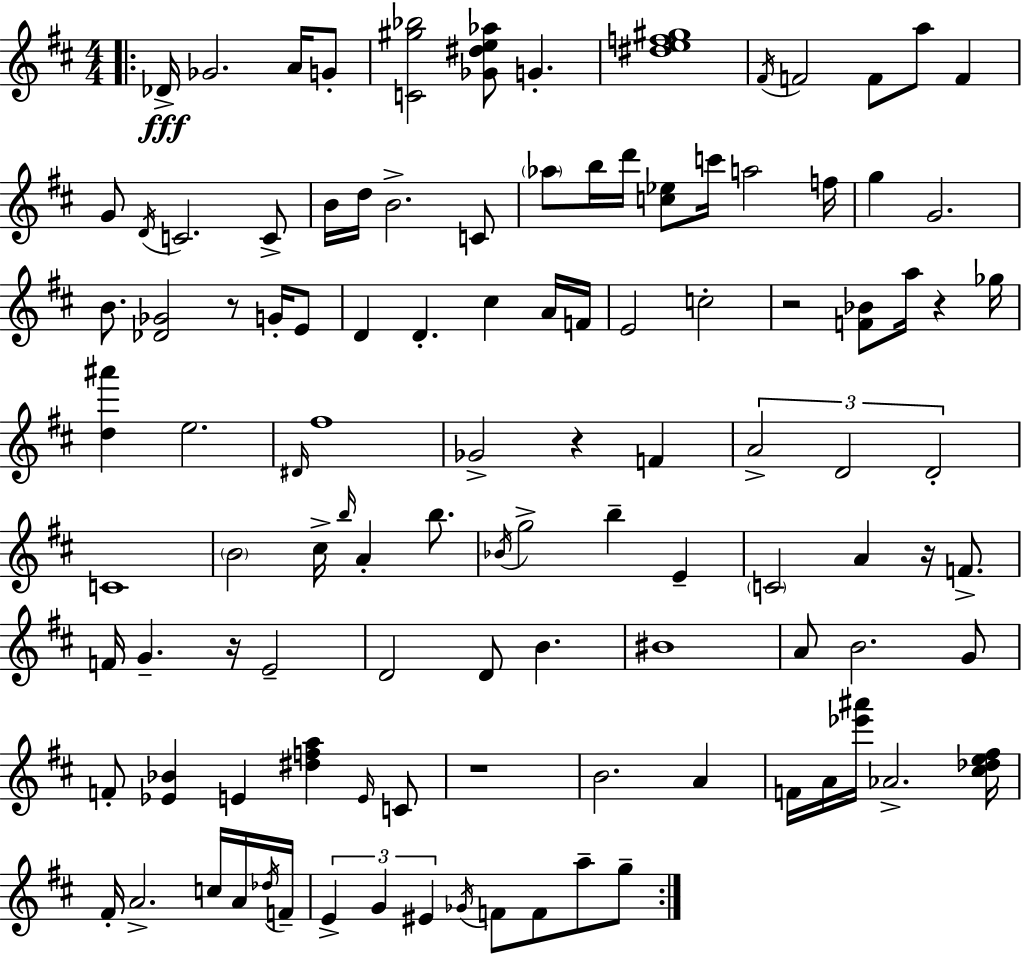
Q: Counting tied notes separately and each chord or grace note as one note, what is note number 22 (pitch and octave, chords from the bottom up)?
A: Ab5